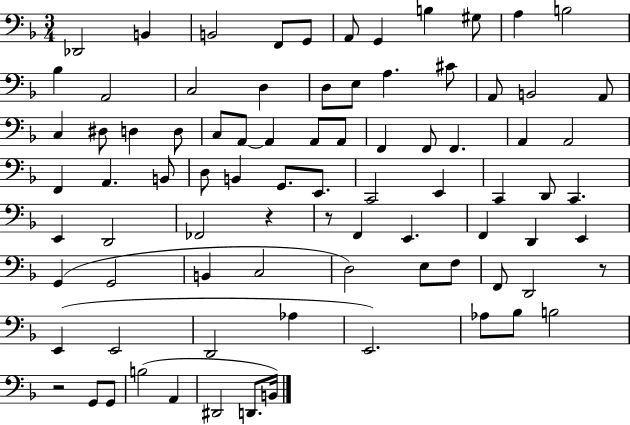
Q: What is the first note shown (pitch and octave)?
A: Db2